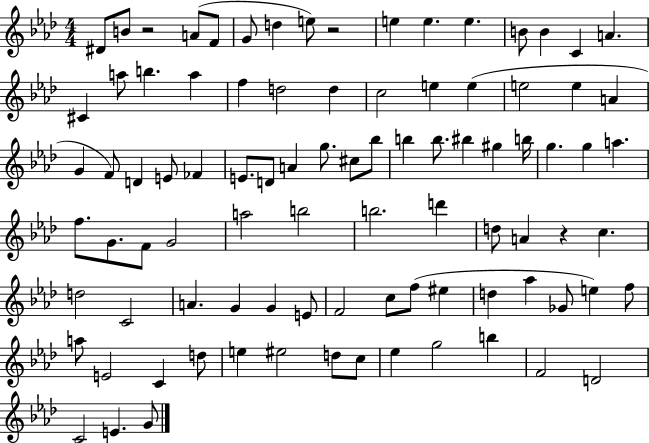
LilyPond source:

{
  \clef treble
  \numericTimeSignature
  \time 4/4
  \key aes \major
  dis'8 b'8 r2 a'8( f'8 | g'8 d''4 e''8) r2 | e''4 e''4. e''4. | b'8 b'4 c'4 a'4. | \break cis'4 a''8 b''4. a''4 | f''4 d''2 d''4 | c''2 e''4 e''4( | e''2 e''4 a'4 | \break g'4 f'8) d'4 e'8 fes'4 | e'8. d'8 a'4 g''8. cis''8 bes''8 | b''4 b''8. bis''4 gis''4 b''16 | g''4. g''4 a''4. | \break f''8. g'8. f'8 g'2 | a''2 b''2 | b''2. d'''4 | d''8 a'4 r4 c''4. | \break d''2 c'2 | a'4. g'4 g'4 e'8 | f'2 c''8 f''8( eis''4 | d''4 aes''4 ges'8 e''4) f''8 | \break a''8 e'2 c'4 d''8 | e''4 eis''2 d''8 c''8 | ees''4 g''2 b''4 | f'2 d'2 | \break c'2 e'4. g'8 | \bar "|."
}